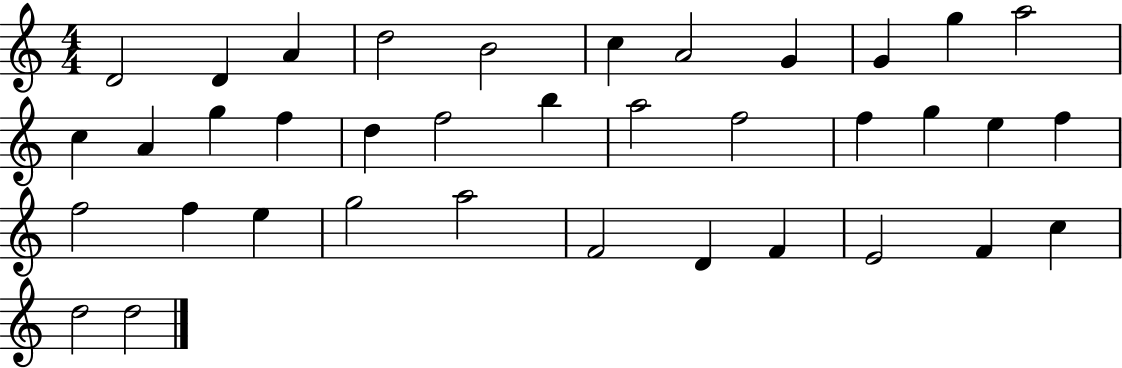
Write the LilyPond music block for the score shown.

{
  \clef treble
  \numericTimeSignature
  \time 4/4
  \key c \major
  d'2 d'4 a'4 | d''2 b'2 | c''4 a'2 g'4 | g'4 g''4 a''2 | \break c''4 a'4 g''4 f''4 | d''4 f''2 b''4 | a''2 f''2 | f''4 g''4 e''4 f''4 | \break f''2 f''4 e''4 | g''2 a''2 | f'2 d'4 f'4 | e'2 f'4 c''4 | \break d''2 d''2 | \bar "|."
}